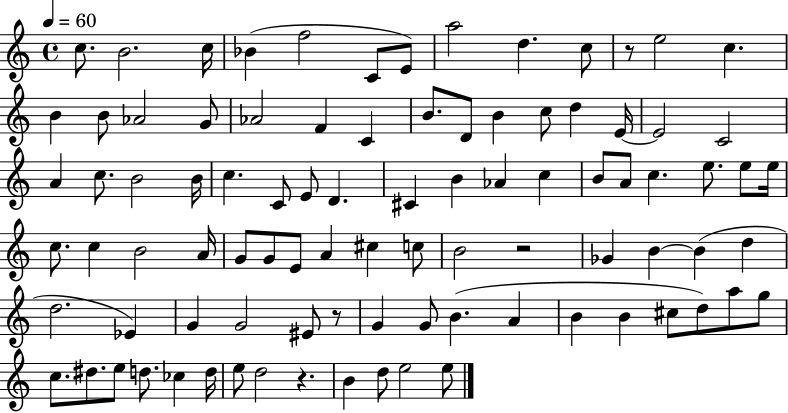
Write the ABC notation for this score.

X:1
T:
M:C
L:1/8
Q:1/4=60
K:C
c3/2 B6 c/2 | (_B2 f4 C E) | a4 d3 c | z e4 c3 |
B2 B _A4 G | _A4 F2 C2 | B3/2 D B2 c d2 E/2- | E4 C4 |
A2 c3/2 B4 B/2 | c3 C E D3 | ^C2 B2 _A2 =c2 | B A c3 e3/2 e e/2 |
c3/2 c2 B4 A/2 | G G E A2 ^c2 =c | B4 z4 | _G2 B2- (B2 d2 |
d6 _E2) | G2 G4 ^E z | G2 G (B3 A2 | B2 B2 ^c d) a g |
c3/2 ^d3/2 e =d3/2 _c2 =d/2 | e d4 z3 | B2 d e4 e |]